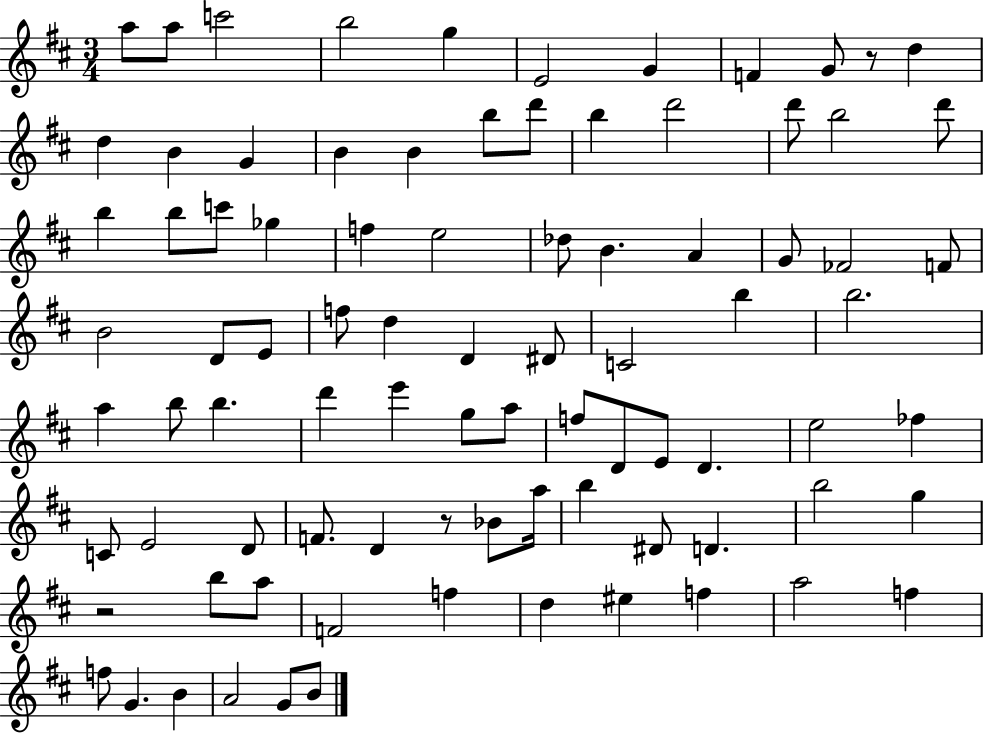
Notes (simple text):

A5/e A5/e C6/h B5/h G5/q E4/h G4/q F4/q G4/e R/e D5/q D5/q B4/q G4/q B4/q B4/q B5/e D6/e B5/q D6/h D6/e B5/h D6/e B5/q B5/e C6/e Gb5/q F5/q E5/h Db5/e B4/q. A4/q G4/e Fb4/h F4/e B4/h D4/e E4/e F5/e D5/q D4/q D#4/e C4/h B5/q B5/h. A5/q B5/e B5/q. D6/q E6/q G5/e A5/e F5/e D4/e E4/e D4/q. E5/h Fb5/q C4/e E4/h D4/e F4/e. D4/q R/e Bb4/e A5/s B5/q D#4/e D4/q. B5/h G5/q R/h B5/e A5/e F4/h F5/q D5/q E#5/q F5/q A5/h F5/q F5/e G4/q. B4/q A4/h G4/e B4/e